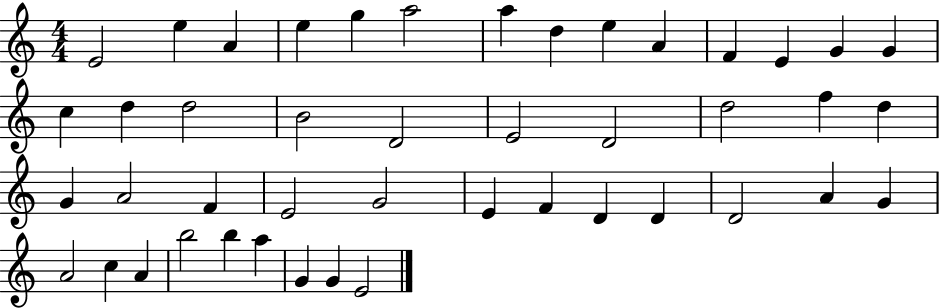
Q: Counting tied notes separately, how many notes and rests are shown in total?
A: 45